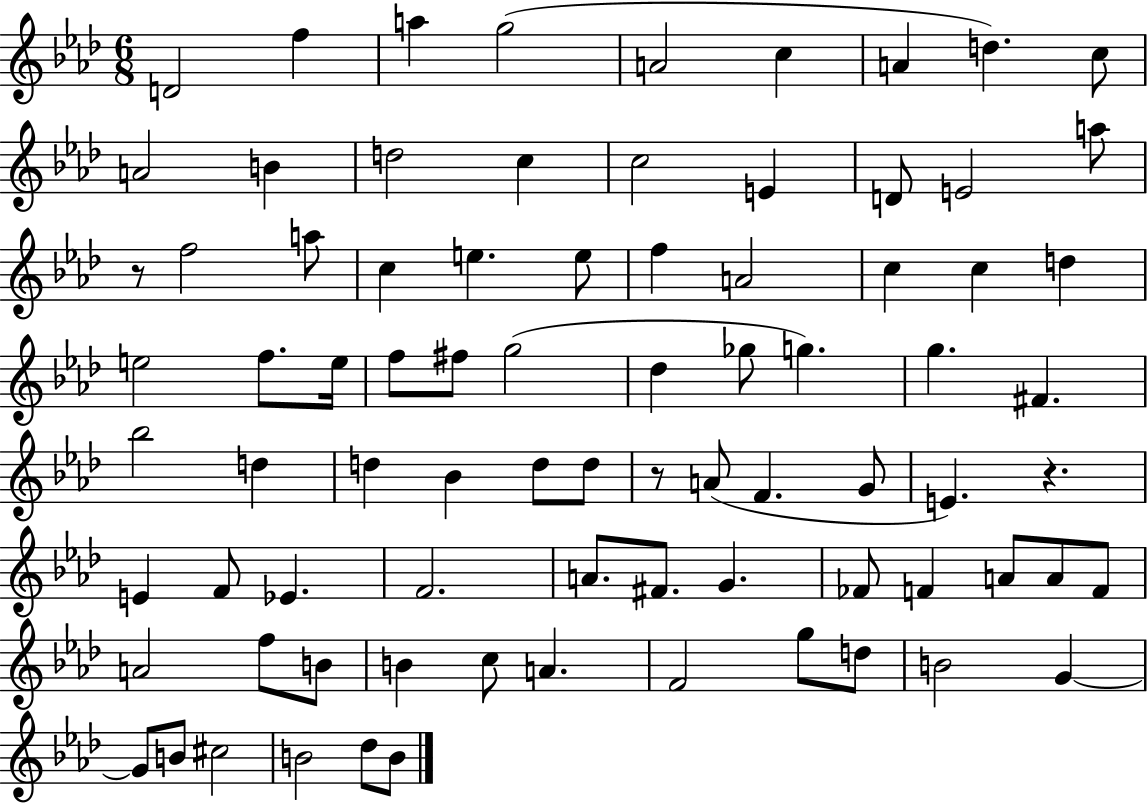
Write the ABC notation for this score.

X:1
T:
M:6/8
L:1/8
K:Ab
=D4 f2 | =a2 (g4 | =A4 c2 | =A2 =d3) c |
=A4 =B2 | =d4 c2 | c4 =E2 | =D =E4 =a |
z f4 =a | c2 =e3 =e | f2 =A4 | c2 c2 =d2 |
=e4 f3/2 =e/2 | f ^f (g4 | d2 _g =g3) | g3 ^F3 |
b4 =d2 | =d2 B2 =d =d | z (=A F3 G | =E3) z3 |
=E2 F _E3 | F6 | =A3/2 ^F3/2 G3 | _F =F2 =A =A =F |
=A4 f =B | =B2 c =A3 | F4 g =d | =B4 G2- |
G =B ^c4 | =B4 d =B |]